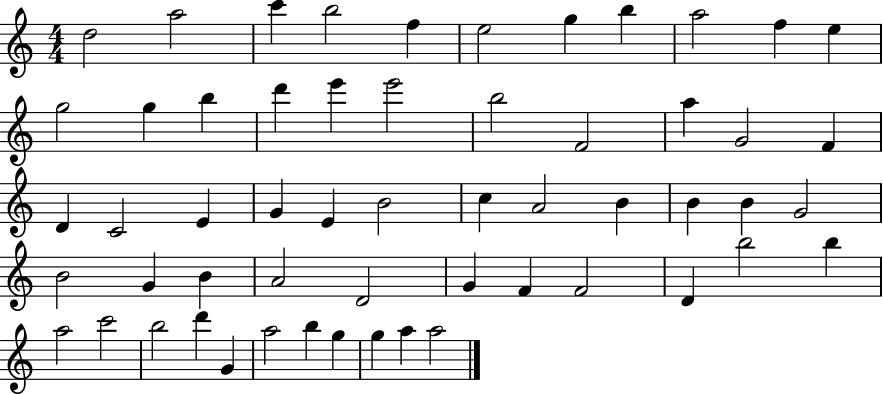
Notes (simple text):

D5/h A5/h C6/q B5/h F5/q E5/h G5/q B5/q A5/h F5/q E5/q G5/h G5/q B5/q D6/q E6/q E6/h B5/h F4/h A5/q G4/h F4/q D4/q C4/h E4/q G4/q E4/q B4/h C5/q A4/h B4/q B4/q B4/q G4/h B4/h G4/q B4/q A4/h D4/h G4/q F4/q F4/h D4/q B5/h B5/q A5/h C6/h B5/h D6/q G4/q A5/h B5/q G5/q G5/q A5/q A5/h